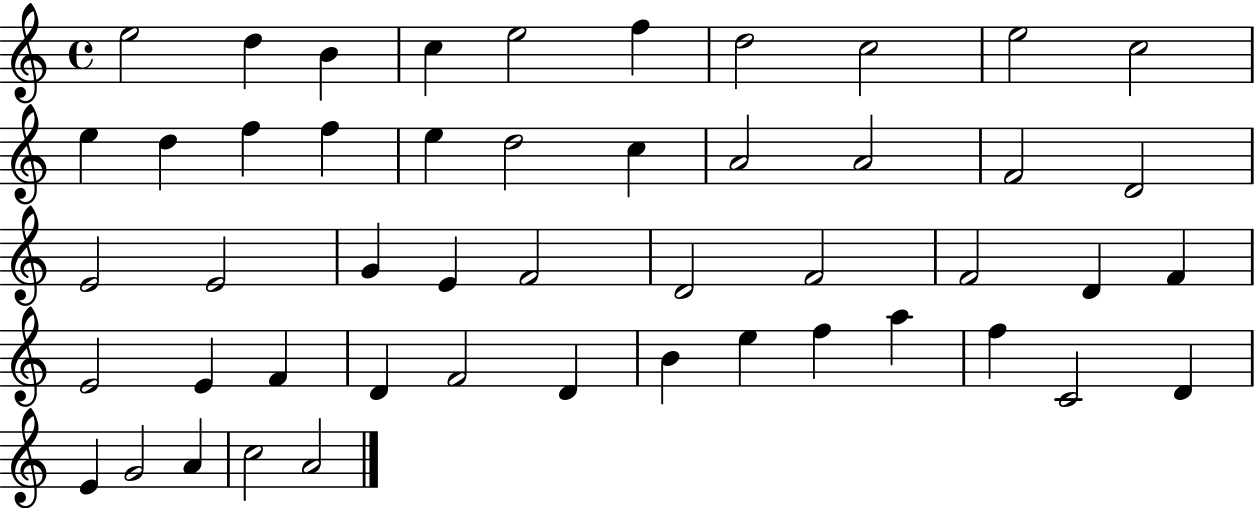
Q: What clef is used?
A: treble